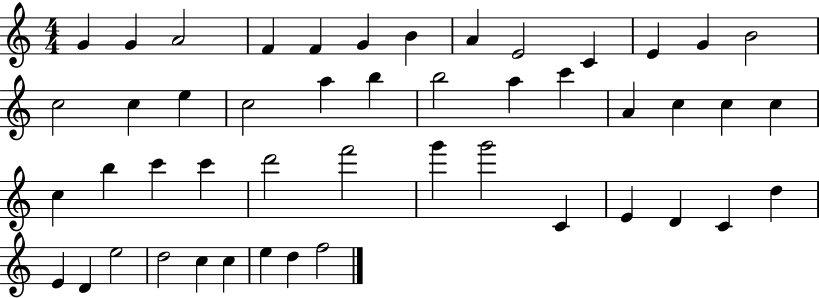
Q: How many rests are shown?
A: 0